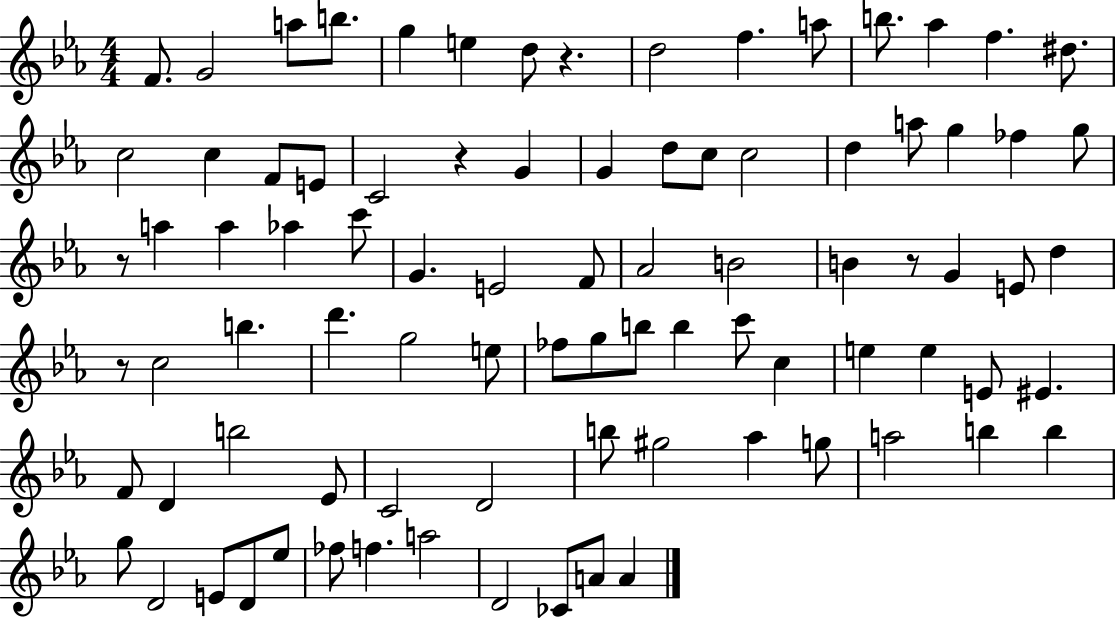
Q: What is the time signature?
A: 4/4